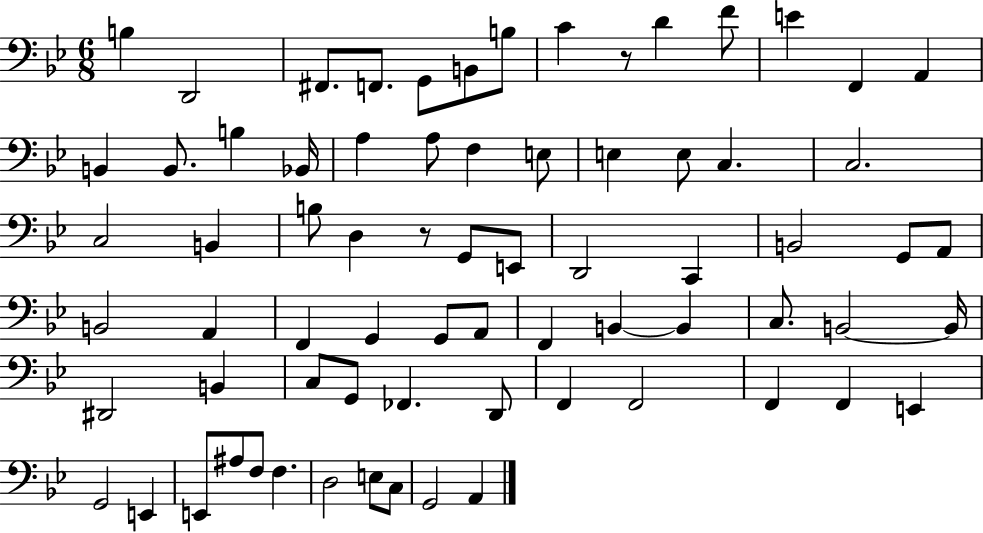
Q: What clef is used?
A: bass